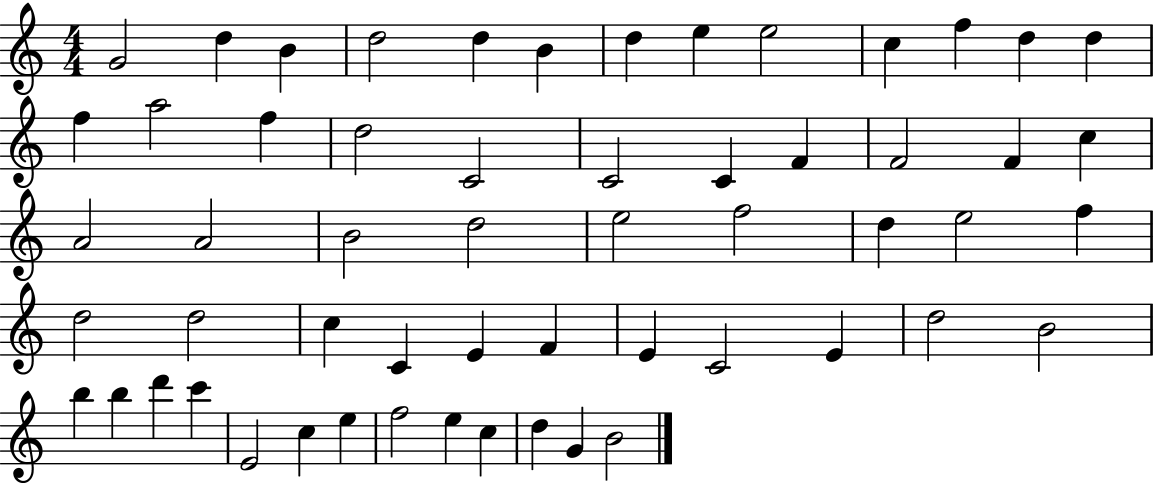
{
  \clef treble
  \numericTimeSignature
  \time 4/4
  \key c \major
  g'2 d''4 b'4 | d''2 d''4 b'4 | d''4 e''4 e''2 | c''4 f''4 d''4 d''4 | \break f''4 a''2 f''4 | d''2 c'2 | c'2 c'4 f'4 | f'2 f'4 c''4 | \break a'2 a'2 | b'2 d''2 | e''2 f''2 | d''4 e''2 f''4 | \break d''2 d''2 | c''4 c'4 e'4 f'4 | e'4 c'2 e'4 | d''2 b'2 | \break b''4 b''4 d'''4 c'''4 | e'2 c''4 e''4 | f''2 e''4 c''4 | d''4 g'4 b'2 | \break \bar "|."
}